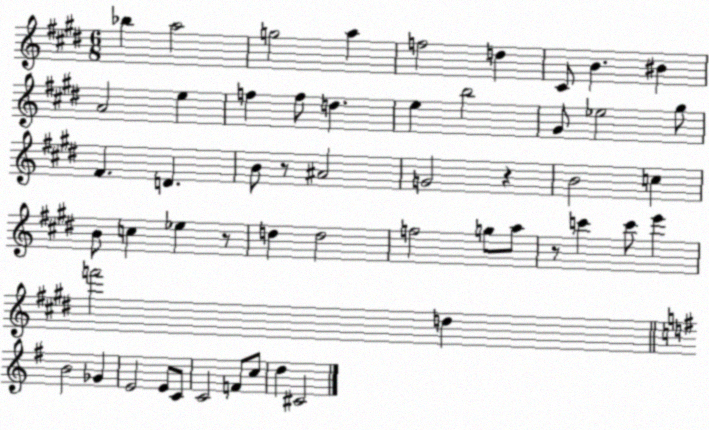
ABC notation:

X:1
T:
M:6/8
L:1/8
K:E
_b2 a4 | =g4 a2 | =f4 =d2 | C B3 ^B2 |
A4 e2 | =f2 =f =d3 | e2 b4 | G _e4 g |
F3 =D3 | B z ^A4 | =G4 z2 | B4 =c2 |
B =c2 _e2 z | =d2 =d4 | =f4 =g a | z =c'2 =c' e'2 |
=f'4 =d2 ||
K:G
B4 _G2 | E4 E C | C4 =F c | d2 ^C4 |]